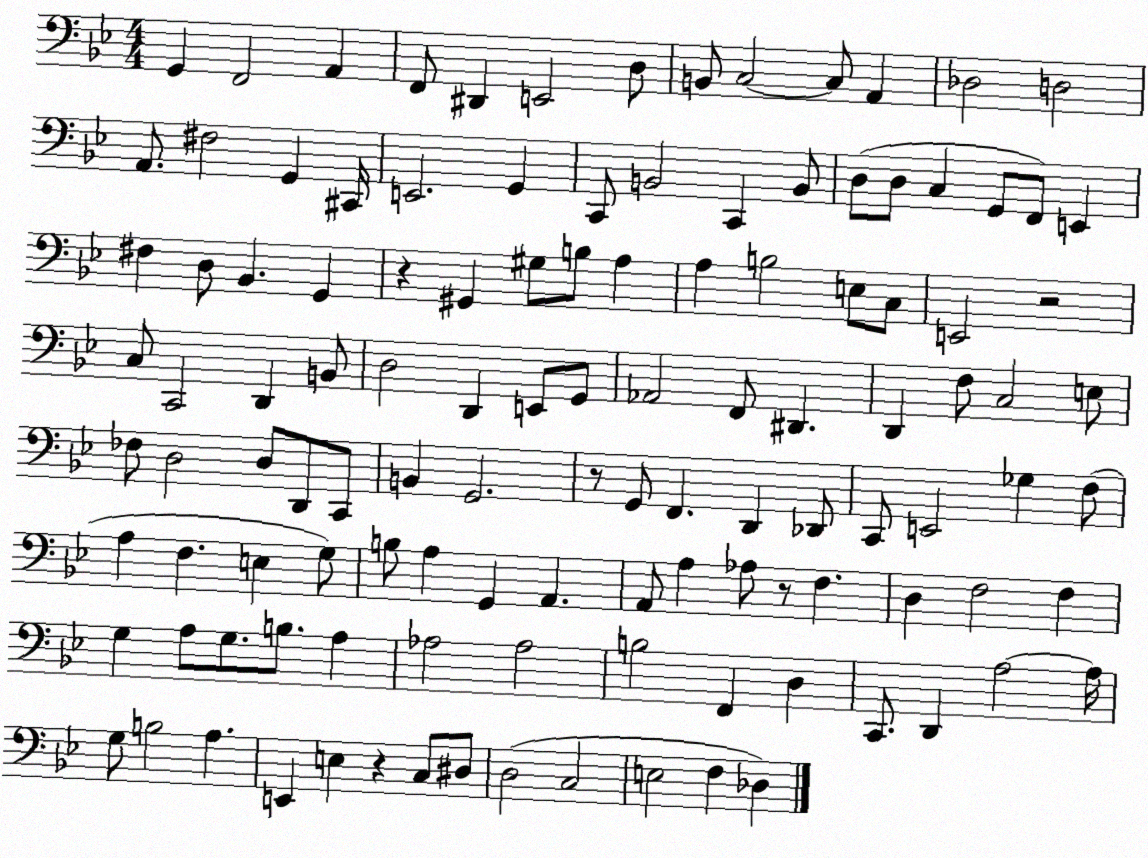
X:1
T:
M:4/4
L:1/8
K:Bb clef=bass
G,,2 F,,4 A,,2 | F,, ^D,,2 =E,,4 =D, | =B,, C,4- C, A,,2 | _D,4 =D,4 |
A,,3/2 ^F,4 G,,2 ^C,,/2 | =E,,6 G,,2 | C,, =B,,4 C,,2 =B,, | (D, D, C,2 G,, F,,) =E,,2 |
^F,2 D, B,,3 G,,2 | z2 ^G,,2 ^G, =B, A,2 | A,2 =B,4 =E, C, | =E,,4 z4 |
C, C,,4 D,,2 =B,, | D,4 D,,2 =E,, G,, | _A,,4 F,, ^D,,3 | D,,2 F, C,4 =E, |
_F, D,4 D, D,, C,, | =B,,2 G,,6 | z G,, F,,3 D,,2 _D,, | C,, =E,,4 _G,2 (F, |
A,2 F,3 =E,2 G,) | =B, A,2 G,,2 A,,3 | A,, A,2 _A, z F,3 | D,2 F,4 F,2 |
G,2 A, G,3/2 =B,3/2 A,2 | _A,4 _A,4 | =B,4 F,,2 D,2 | C,,3/2 D,,2 A,4- A,/2 |
G, =B,4 A,3 | =E,,2 =E,2 z2 C, ^D, | (D,4 C,4 | =E,4 F,2 _D,2) |]